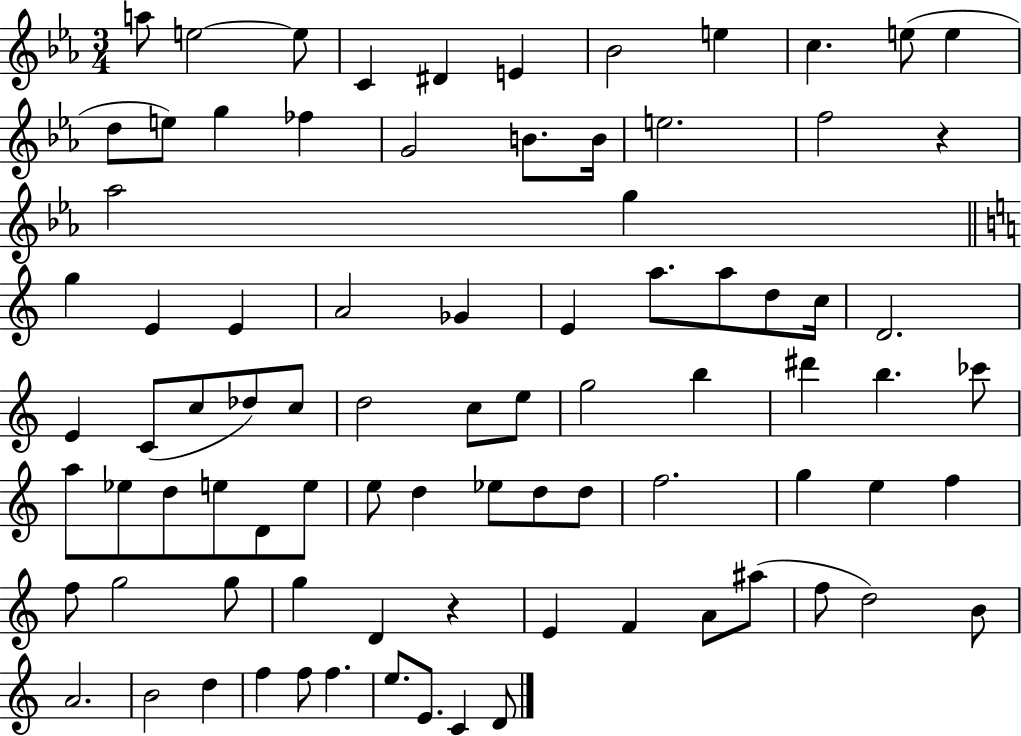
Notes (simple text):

A5/e E5/h E5/e C4/q D#4/q E4/q Bb4/h E5/q C5/q. E5/e E5/q D5/e E5/e G5/q Fb5/q G4/h B4/e. B4/s E5/h. F5/h R/q Ab5/h G5/q G5/q E4/q E4/q A4/h Gb4/q E4/q A5/e. A5/e D5/e C5/s D4/h. E4/q C4/e C5/e Db5/e C5/e D5/h C5/e E5/e G5/h B5/q D#6/q B5/q. Cb6/e A5/e Eb5/e D5/e E5/e D4/e E5/e E5/e D5/q Eb5/e D5/e D5/e F5/h. G5/q E5/q F5/q F5/e G5/h G5/e G5/q D4/q R/q E4/q F4/q A4/e A#5/e F5/e D5/h B4/e A4/h. B4/h D5/q F5/q F5/e F5/q. E5/e. E4/e. C4/q D4/e